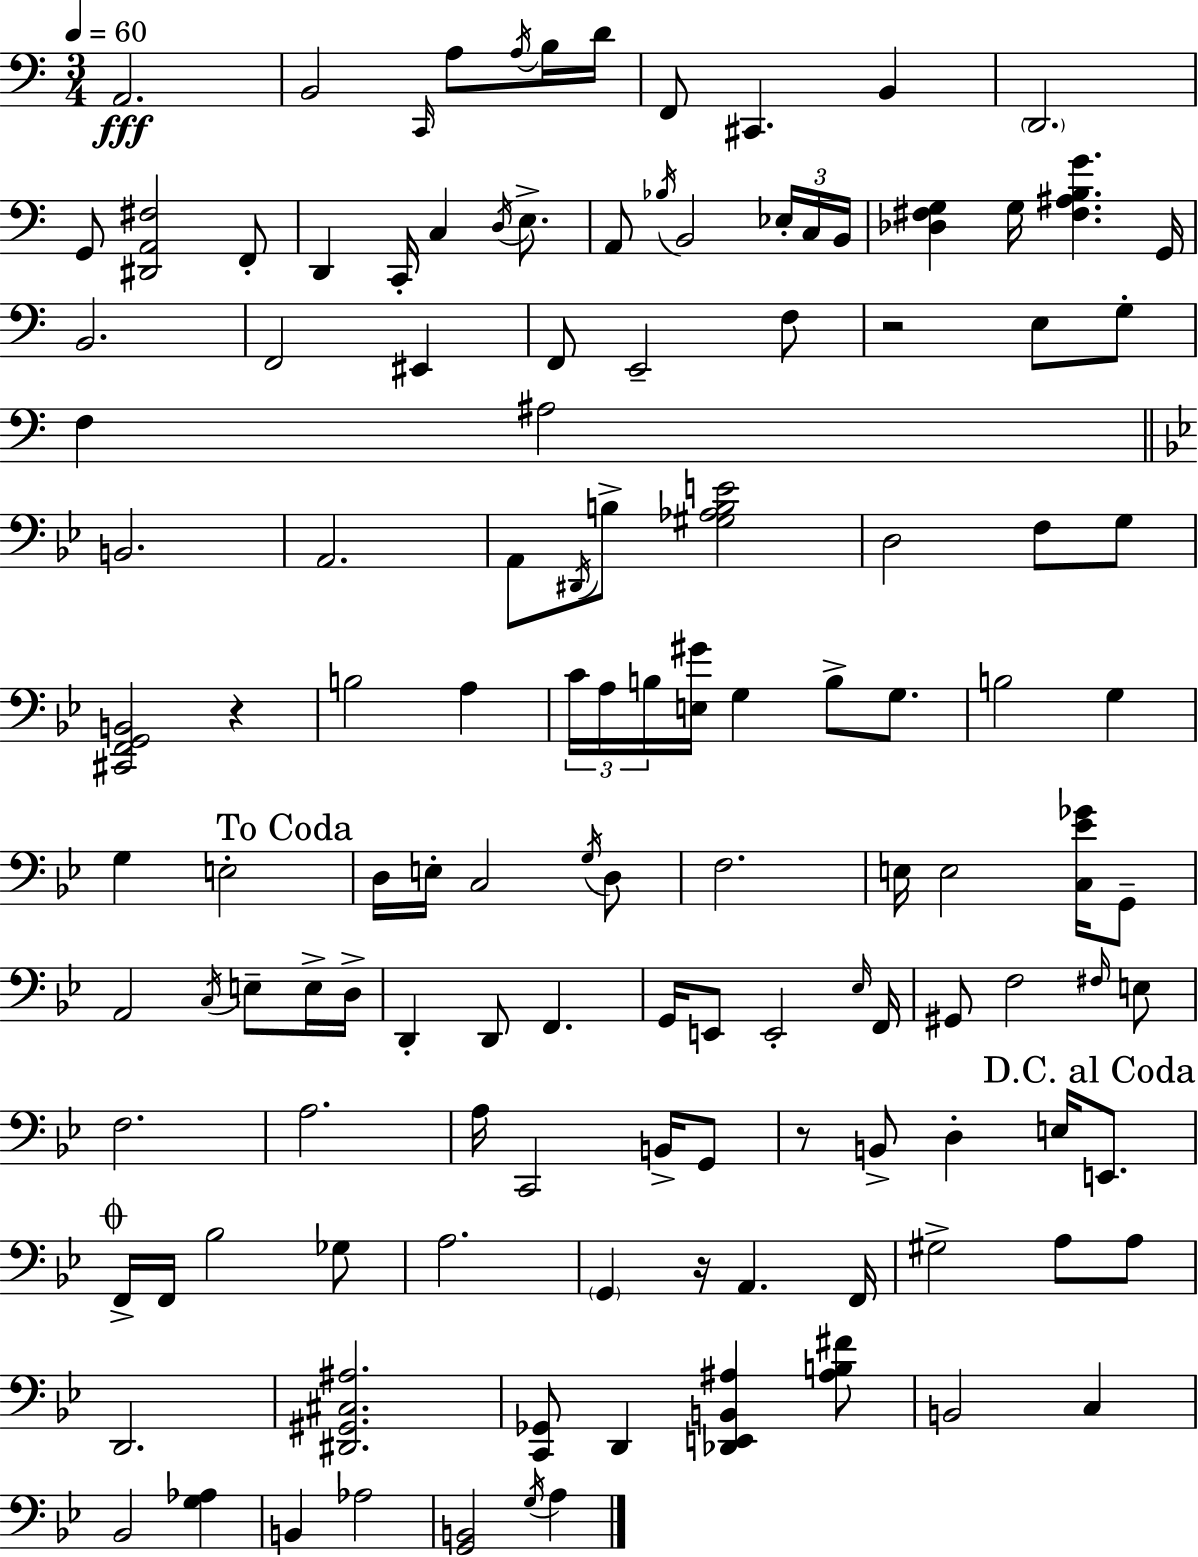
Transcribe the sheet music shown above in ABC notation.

X:1
T:
M:3/4
L:1/8
Q:1/4=60
K:C clef=bass
!fff!A,,6 | B,,4 {C,,/2} A, {/A,/2} B,/2 D/2 | F,, ^C,,3 B,,2 | D,,6 |
G,, [^D,,A,,^F,]4 .=F,, | D,,2 .C,,/2 C,2 {/D,/2} !accent!E,3/2 | A,, {/_B,/2} =B,,4 (3._E,/2 C,/2 =B,,/2 | [_D,^F,G,]2 G,/2 [^F,^A,B,G]3 G,,/2 |
B,,6 | F,,4 ^E,,2 | F,, !tenuto!E,,4 F, | z4 E, .G, |
F,2 ^A,4 ||
K:Gm clef=bass
=B,,6 | A,,6 | A,, {/^D,,/2} !accent!=B, [^G,_A,=B,=E]4 | D,4 F, G, |
[^C,,F,,G,,=B,,]4 z2 | =B,4 A,2 | (3C/2 A,/2 =B,/2 [=E,^G]/2 =G,2 !accent!=B, =G,3/2 | =B,4 G,2 |
G,2 .=E,4 "^To Coda"| D,/2 .=E,/2 C,4 {/G,/2} D, | F,6 | =E,/2 =E,4 [C,_E_G]/2 !tenuto!=G,, |
A,,4 {/C,/2} !tenuto!=E, !accent!=E,/2 !accent!D,/2 | .D,,2 D,, F,,3 | G,,/2 =E,, .=E,,4 {_E,/2} F,,/2 | ^G,, F,4 {^F,/2} =E, |
F,6 | A,6 | A,/2 C,,4 !accent!=B,,/2 G,, | z !accent!=B,, .D,2 =E,/2 =E,,3/2 "^D.C. al Coda"|
!coda!!accent!F,,/2 F,,/2 B,4 _G, | A,6 | G,,2 z/2 A,,3 F,,/2 | !accent!^G,4 A, A, |
D,,6 | [^D,,^G,,^C,^A,]6 | [C,,_G,,] D,,2 [_D,,=E,,=B,,^A,]2 [^A,=B,^F] | =B,,4 C,2 |
B,,4 [G,_A,]2 | =B,,2 _A,4 | [G,,=B,,]4 {/G,/2} A,2 |]